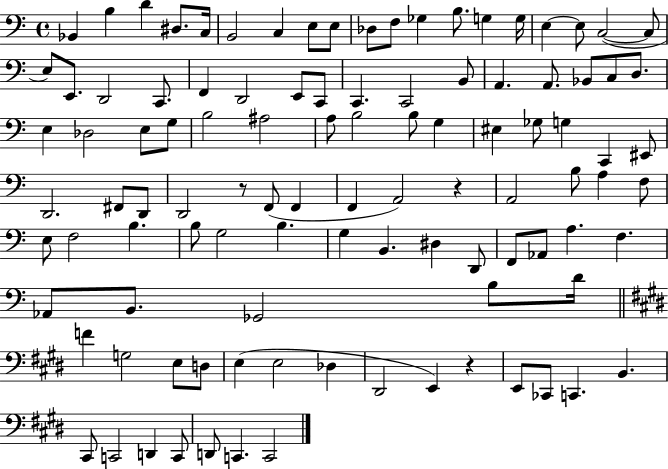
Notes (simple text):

Bb2/q B3/q D4/q D#3/e. C3/s B2/h C3/q E3/e E3/e Db3/e F3/e Gb3/q B3/e. G3/q G3/s E3/q E3/e C3/h C3/e E3/e E2/e. D2/h C2/e. F2/q D2/h E2/e C2/e C2/q. C2/h B2/e A2/q. A2/e. Bb2/e C3/e D3/e. E3/q Db3/h E3/e G3/e B3/h A#3/h A3/e B3/h B3/e G3/q E#3/q Gb3/e G3/q C2/q E#2/e D2/h. F#2/e D2/e D2/h R/e F2/e F2/q F2/q A2/h R/q A2/h B3/e A3/q F3/e E3/e F3/h B3/q. B3/e G3/h B3/q. G3/q B2/q. D#3/q D2/e F2/e Ab2/e A3/q. F3/q. Ab2/e B2/e. Gb2/h B3/e D4/s F4/q G3/h E3/e D3/e E3/q E3/h Db3/q D#2/h E2/q R/q E2/e Cb2/e C2/q. B2/q. C#2/e C2/h D2/q C2/e D2/e C2/q. C2/h